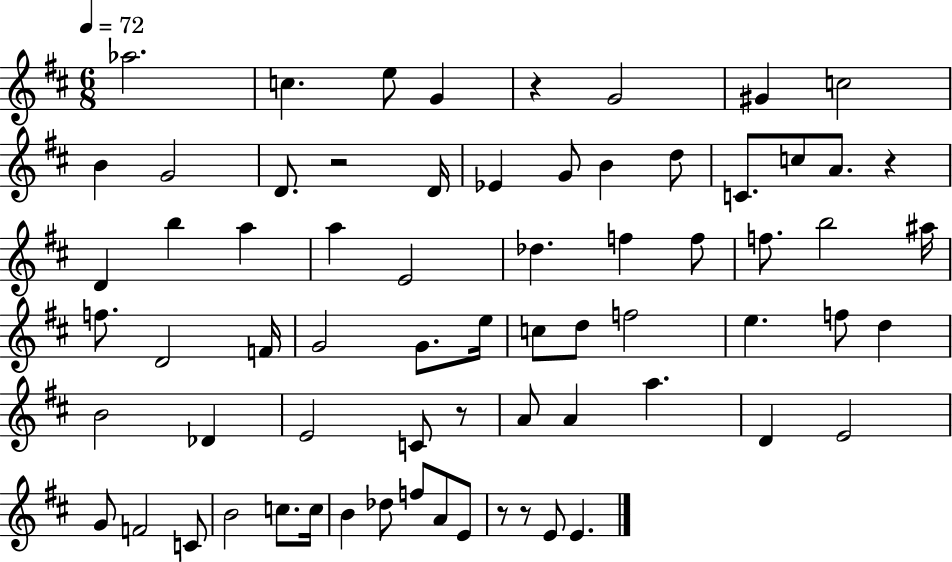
Ab5/h. C5/q. E5/e G4/q R/q G4/h G#4/q C5/h B4/q G4/h D4/e. R/h D4/s Eb4/q G4/e B4/q D5/e C4/e. C5/e A4/e. R/q D4/q B5/q A5/q A5/q E4/h Db5/q. F5/q F5/e F5/e. B5/h A#5/s F5/e. D4/h F4/s G4/h G4/e. E5/s C5/e D5/e F5/h E5/q. F5/e D5/q B4/h Db4/q E4/h C4/e R/e A4/e A4/q A5/q. D4/q E4/h G4/e F4/h C4/e B4/h C5/e. C5/s B4/q Db5/e F5/e A4/e E4/e R/e R/e E4/e E4/q.